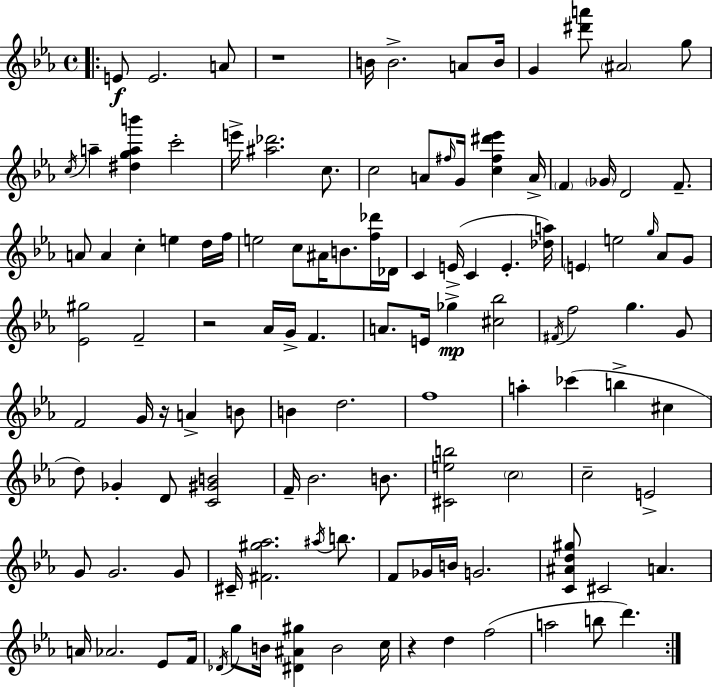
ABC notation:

X:1
T:
M:C
L:1/8
K:Eb
|: !f!=E =E6 =A | z8 | =B/2 !accent!=B6 =A =B/2 | G2 [^d'=a'] ^A4 g |
{/c/2} !tenuto!=a2 [^dg=a=b']2 .c'4 | !accent!=e'/2 [^a_d']6 c3/2 | c4 =A {^f/2} G/2 [c^f^d'e']2 !accent!=A/2 | F2 _G/2 D4 !tenuto!F3/2 |
=A =A2 .c2 =e2 d/2 f/2 | =e4 c ^A/2 =B3/2 [f_d']/2 _D/2 | C2 (!accent!=E/2 C2 .=E3 [_d=a]/2) | =E2 =e4 {g/2} A G |
[E^g]4 !tenuto!F4 | z4 A/2 !accent!G/2 F3 | =A3/2 =E/2 !mp!!accent!_g2 [^cb]4 | {/^F/2} =f4 g3 G |
F4 G/2 z/2 !accent!=A2 =B | =B2 d6 | f8 | .=a2 (_c'2 !accent!=b2 ^c2 |
d) ._G2 D [C^G=B]4 | !tenuto!F/2 B6 =B3/2 | [^C=e=b]4 =c4 | !tenuto!c4 !accent!=E4 |
G G6 G | !tenuto!^C/2 [^F^ga]6 {/^a/2} =b3/2 | F _G/2 =B/2 =G6 | [C^Ad^g] ^C4 =A3 |
=A/2 _A6 E F/2 | {/_D/2} g =B/2 [^D^A^g]2 =B4 c/2 | z2 d2 (f4 | =a4 =b d'3) :|